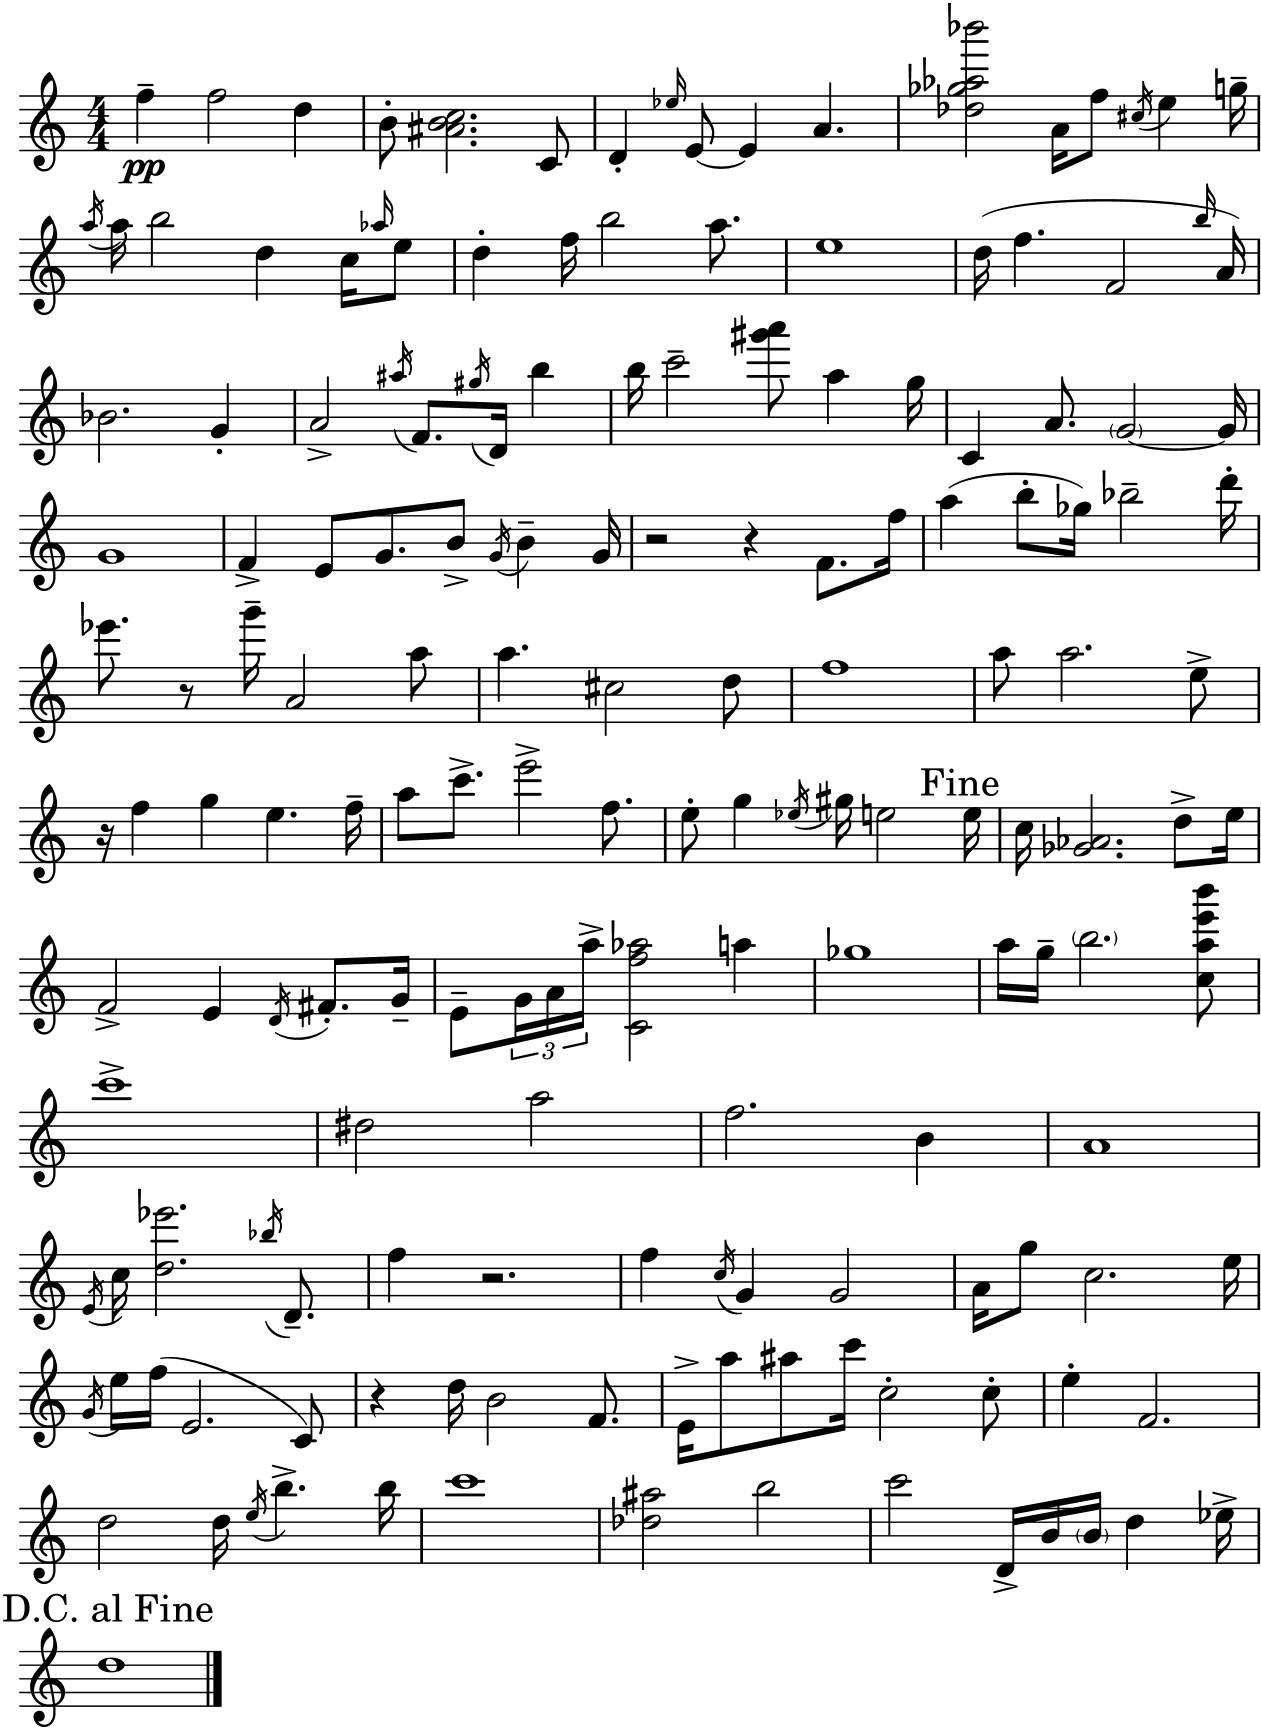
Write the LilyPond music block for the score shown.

{
  \clef treble
  \numericTimeSignature
  \time 4/4
  \key c \major
  f''4--\pp f''2 d''4 | b'8-. <ais' b' c''>2. c'8 | d'4-. \grace { ees''16 } e'8~ e'4 a'4. | <des'' ges'' aes'' bes'''>2 a'16 f''8 \acciaccatura { cis''16 } e''4 g''16-- | \break \acciaccatura { a''16 } a''16 b''2 d''4 c''16 \grace { aes''16 } e''8 | d''4-. f''16 b''2 a''8. | e''1 | d''16( f''4. f'2 \grace { b''16 } a'16) | \break bes'2. g'4-. | a'2-> \acciaccatura { ais''16 } f'8. \acciaccatura { gis''16 } d'16 b''4 | b''16 c'''2-- <gis''' a'''>8 a''4 g''16 | c'4 a'8. \parenthesize g'2~ g'16 | \break g'1 | f'4-> e'8 g'8. b'8-> \acciaccatura { g'16 } b'4-- g'16 | r2 r4 f'8. f''16 | a''4( b''8-. ges''16) bes''2-- d'''16-. | \break ees'''8. r8 g'''16-- a'2 a''8 | a''4. cis''2 d''8 | f''1 | a''8 a''2. e''8-> | \break r16 f''4 g''4 e''4. f''16-- | a''8 c'''8.-> e'''2-> f''8. | e''8-. g''4 \acciaccatura { ees''16 } gis''16 e''2 e''16 | \once \override Score.RehearsalMark.break-visibility = #begin-of-line-invisible \once \override Score.RehearsalMark.self-alignment-X = #RIGHT \mark "Fine" c''16 <ges' aes'>2. d''8-> e''16 | \break f'2-> e'4 \acciaccatura { d'16 } fis'8.-. g'16-- | e'8-- \tuplet 3/2 { g'16 a'16 a''16-> } <c' f'' aes''>2 a''4 | ges''1 | a''16 g''16-- \parenthesize b''2. <c'' a'' e''' b'''>8 | \break c'''1-> | dis''2 a''2 | f''2. b'4 | a'1 | \break \acciaccatura { e'16 } c''16 <d'' ees'''>2. \acciaccatura { bes''16 } d'8.-- | f''4 r2. | f''4 \acciaccatura { c''16 } g'4 g'2 | a'16 g''8 c''2. e''16 | \break \acciaccatura { g'16 } e''16 f''16( e'2. c'8) | r4 d''16 b'2 f'8. | e'16-> a''8 ais''8 c'''16 c''2-. c''8-. | e''4-. f'2. | \break d''2 d''16 \acciaccatura { e''16 } b''4.-> b''16 | c'''1 | <des'' ais''>2 b''2 | c'''2 d'16-> b'16 \parenthesize b'16 d''4 ees''16-> | \break d''1 | \once \override Score.RehearsalMark.break-visibility = #begin-of-line-invisible \once \override Score.RehearsalMark.self-alignment-X = #RIGHT \mark "D.C. al Fine" \bar "|."
}